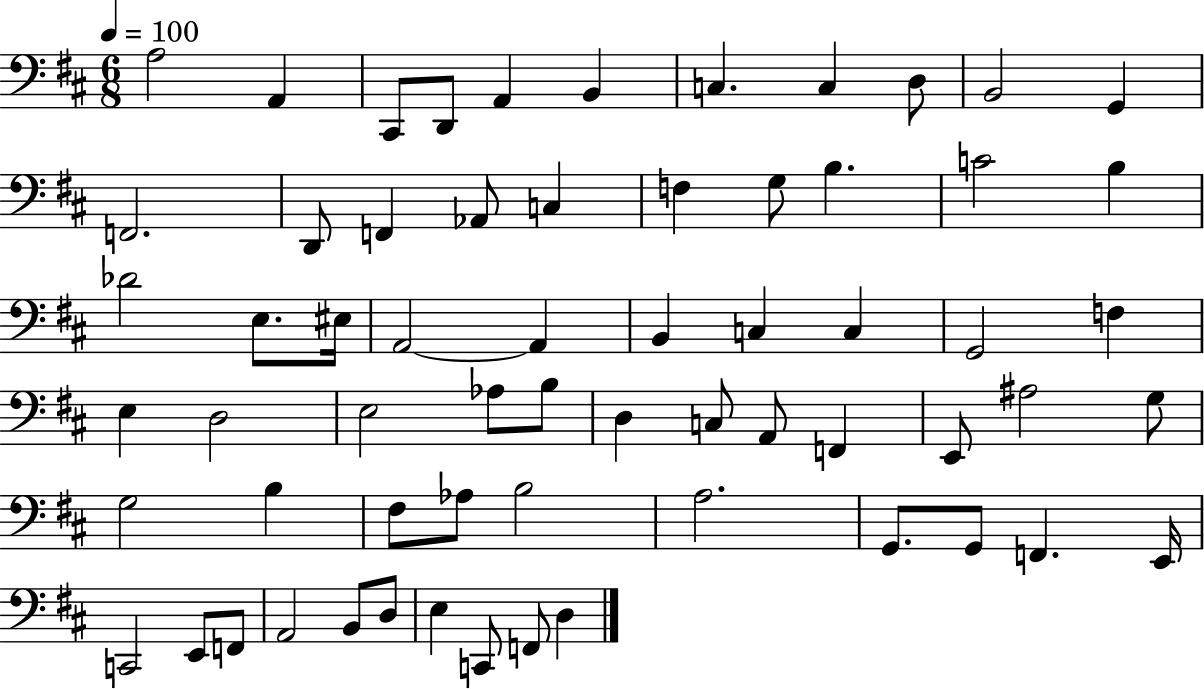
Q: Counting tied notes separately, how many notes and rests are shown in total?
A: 63